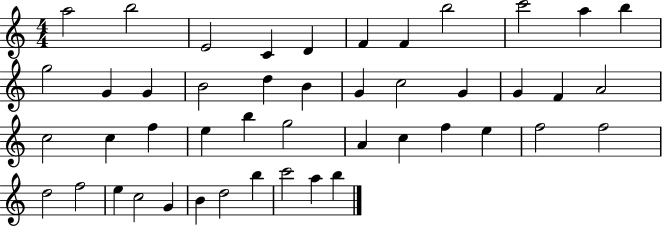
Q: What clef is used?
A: treble